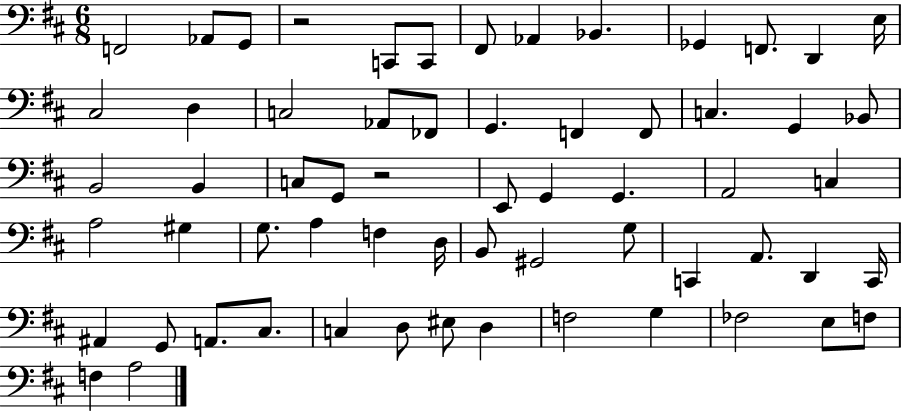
F2/h Ab2/e G2/e R/h C2/e C2/e F#2/e Ab2/q Bb2/q. Gb2/q F2/e. D2/q E3/s C#3/h D3/q C3/h Ab2/e Fb2/e G2/q. F2/q F2/e C3/q. G2/q Bb2/e B2/h B2/q C3/e G2/e R/h E2/e G2/q G2/q. A2/h C3/q A3/h G#3/q G3/e. A3/q F3/q D3/s B2/e G#2/h G3/e C2/q A2/e. D2/q C2/s A#2/q G2/e A2/e. C#3/e. C3/q D3/e E#3/e D3/q F3/h G3/q Fb3/h E3/e F3/e F3/q A3/h